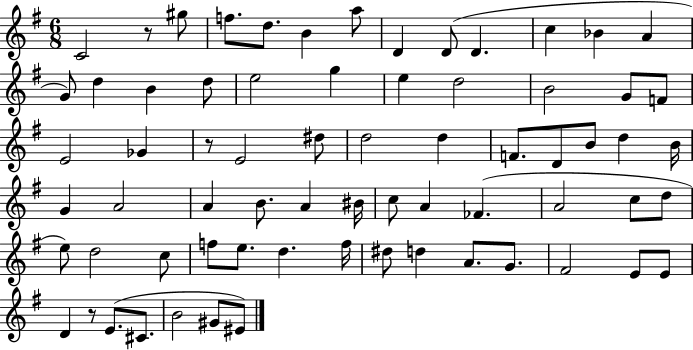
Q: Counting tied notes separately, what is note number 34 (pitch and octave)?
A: B4